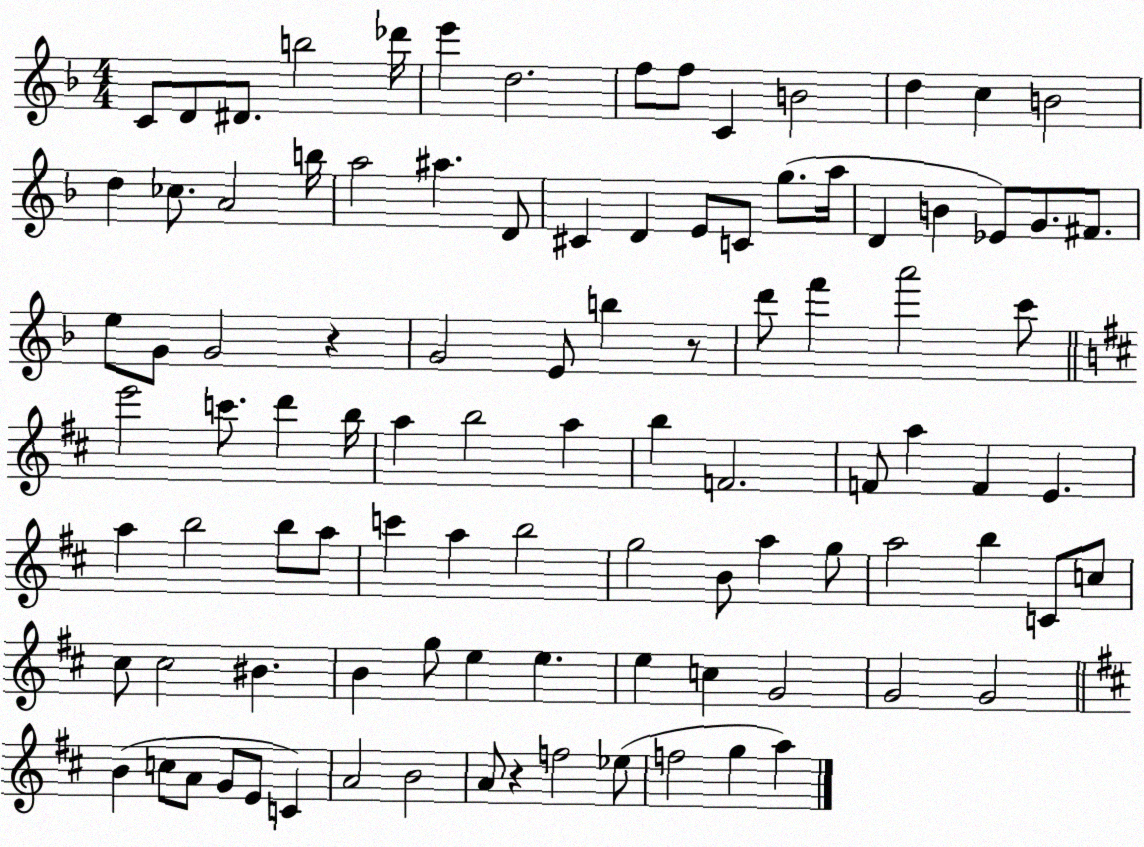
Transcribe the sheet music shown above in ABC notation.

X:1
T:
M:4/4
L:1/8
K:F
C D ^D3/2 =b4 _d'/2 | e'2 d6 | f f C2 =B4 | d2 c2 =B4 |
d2 _c3/2 A4 =b/2 | a4 ^a3 D | ^C2 D2 E =C (g3/2 a/2 | D2 =B2 _E) G3/2 ^F3/2 |
e G G4 z2 | G4 E =b2 z | d' f'2 a'4 c' ||
K:D
e'4 =c'3/2 d'2 b/2 | a2 b4 a2 | b2 =F6 | =F a2 =F2 E3 |
a2 b4 b a | =c'2 a2 b4 | g4 B a2 g | a4 b2 =C =c |
c c4 ^B3 | B2 g e2 e3 | e2 =c2 G4 | G4 G4 ||
K:D
(B2 =c A G E =C2) | A4 B4 | A z2 =f4 (_e | =f4 g2 a2) |]